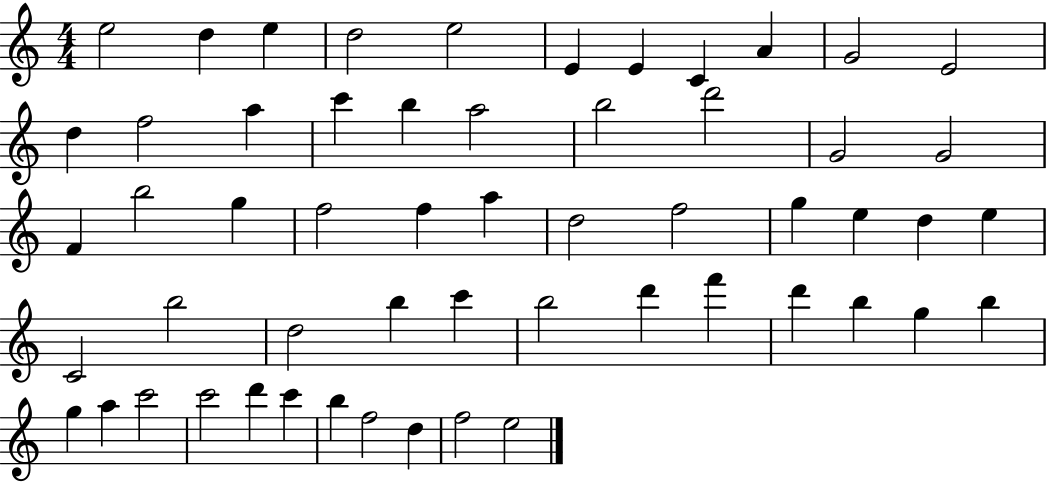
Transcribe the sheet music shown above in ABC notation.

X:1
T:
M:4/4
L:1/8
K:C
e4 d2 e2 | d4 e4 | E2 E2 C2 A2 | G4 E4 |
d2 f4 a2 | c'2 b2 a4 | b4 d'4 | G4 G4 |
F2 b4 g2 | f4 f2 a2 | d4 f4 | g2 e2 d2 e2 |
C4 b4 | d4 b2 c'2 | b4 d'2 f'2 | d'2 b2 g2 b2 |
g2 a2 c'4 | c'4 d'2 c'2 | b2 f4 d2 | f4 e4 |]